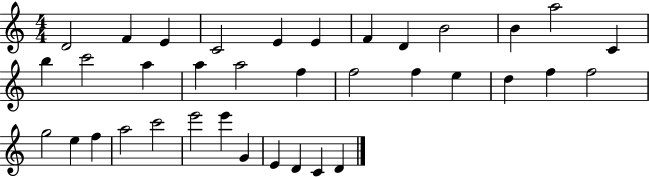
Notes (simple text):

D4/h F4/q E4/q C4/h E4/q E4/q F4/q D4/q B4/h B4/q A5/h C4/q B5/q C6/h A5/q A5/q A5/h F5/q F5/h F5/q E5/q D5/q F5/q F5/h G5/h E5/q F5/q A5/h C6/h E6/h E6/q G4/q E4/q D4/q C4/q D4/q